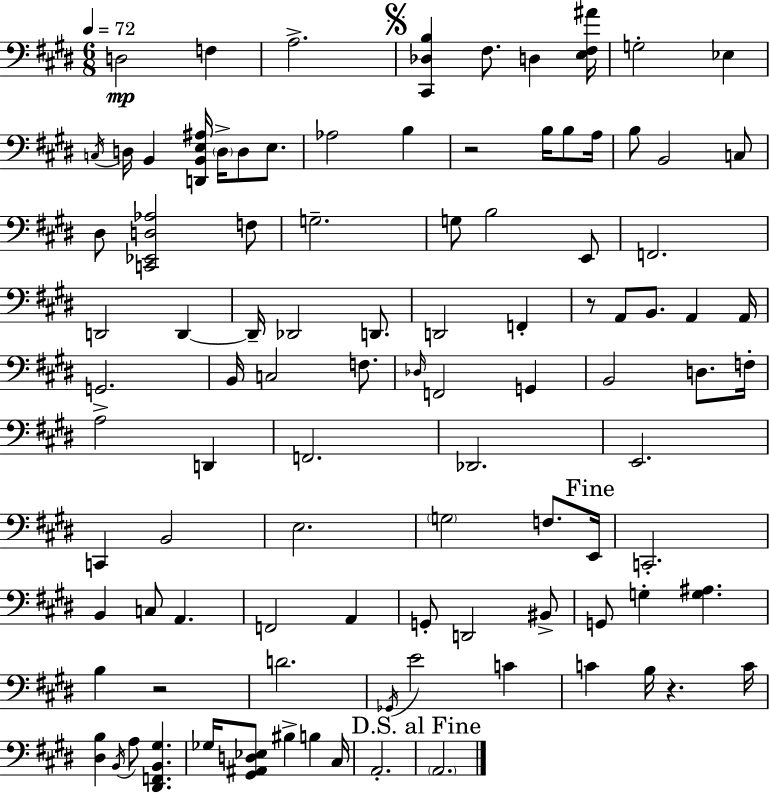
D3/h F3/q A3/h. [C#2,Db3,B3]/q F#3/e. D3/q [E3,F#3,A#4]/s G3/h Eb3/q {C3/s} D3/s B2/q [D2,B2,E3,A#3]/s D3/s D3/e E3/e. Ab3/h B3/q R/h B3/s B3/e A3/s B3/e B2/h C3/e D#3/e [C2,Eb2,D3,Ab3]/h F3/e G3/h. G3/e B3/h E2/e F2/h. D2/h D2/q D2/s Db2/h D2/e. D2/h F2/q R/e A2/e B2/e. A2/q A2/s G2/h. B2/s C3/h F3/e. {Db3/s} F2/h G2/q B2/h D3/e. F3/s A3/h D2/q F2/h. Db2/h. E2/h. C2/q B2/h E3/h. G3/h F3/e. E2/s C2/h. B2/q C3/e A2/q. F2/h A2/q G2/e D2/h B#2/e G2/e G3/q [G3,A#3]/q. B3/q R/h D4/h. {Gb2/s} E4/h C4/q C4/q B3/s R/q. C4/s [D#3,B3]/q {B2/s} A3/e [D#2,F2,B2,G#3]/q. Gb3/s [G#2,A#2,D3,Eb3]/e B#3/q B3/q C#3/s A2/h. A2/h.